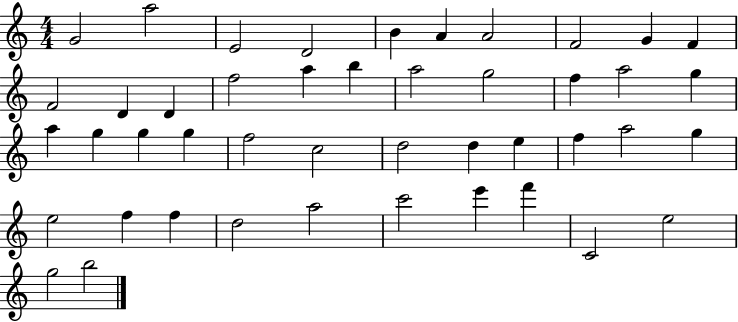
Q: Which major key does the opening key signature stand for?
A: C major